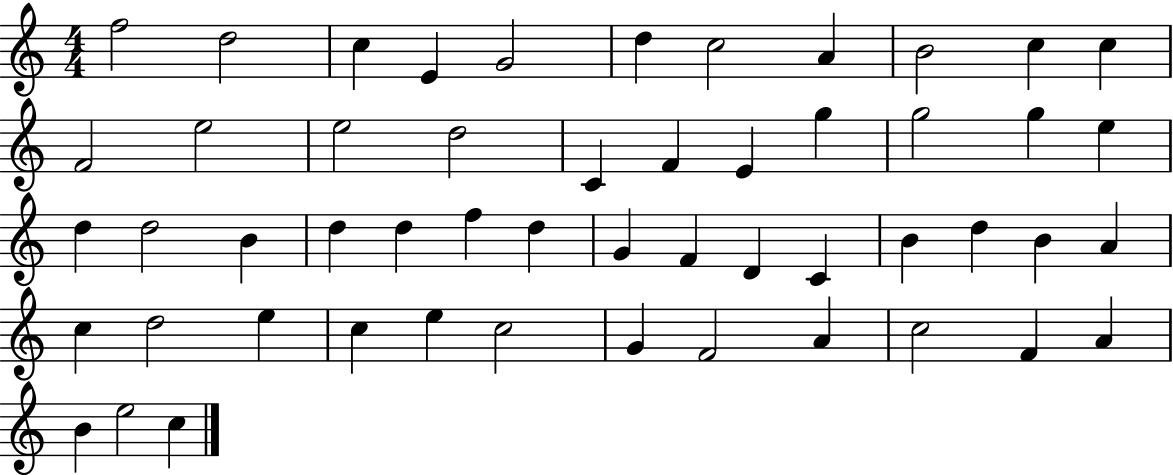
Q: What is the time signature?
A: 4/4